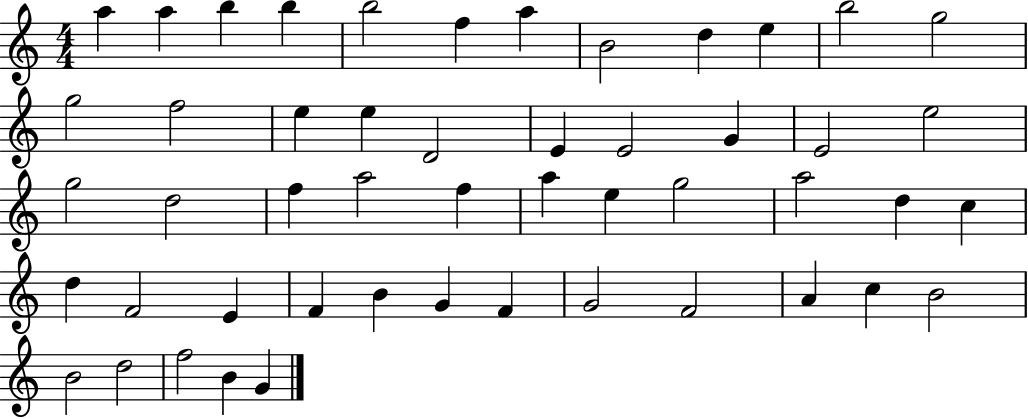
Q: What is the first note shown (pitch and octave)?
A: A5